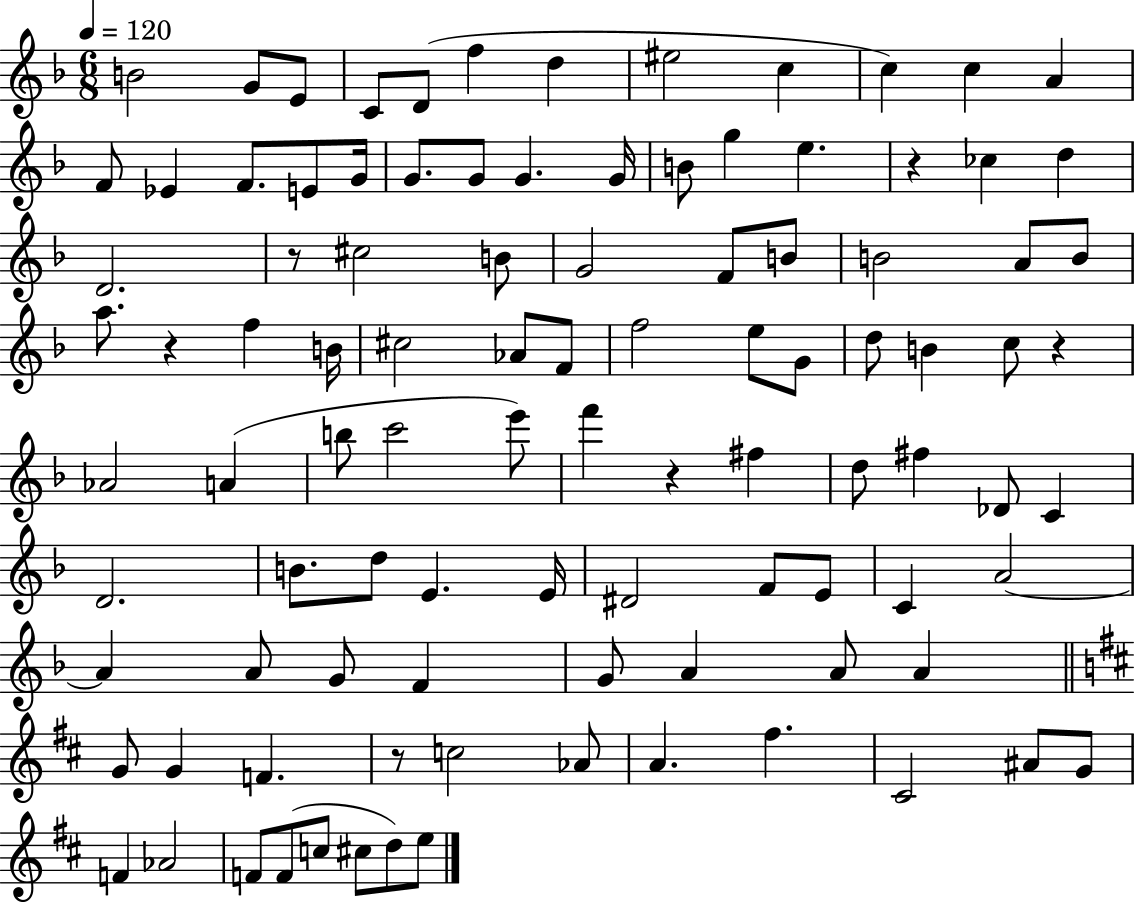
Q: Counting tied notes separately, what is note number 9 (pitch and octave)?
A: C5